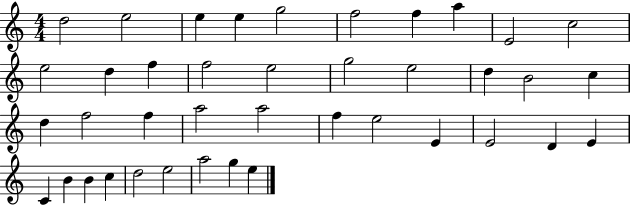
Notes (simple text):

D5/h E5/h E5/q E5/q G5/h F5/h F5/q A5/q E4/h C5/h E5/h D5/q F5/q F5/h E5/h G5/h E5/h D5/q B4/h C5/q D5/q F5/h F5/q A5/h A5/h F5/q E5/h E4/q E4/h D4/q E4/q C4/q B4/q B4/q C5/q D5/h E5/h A5/h G5/q E5/q